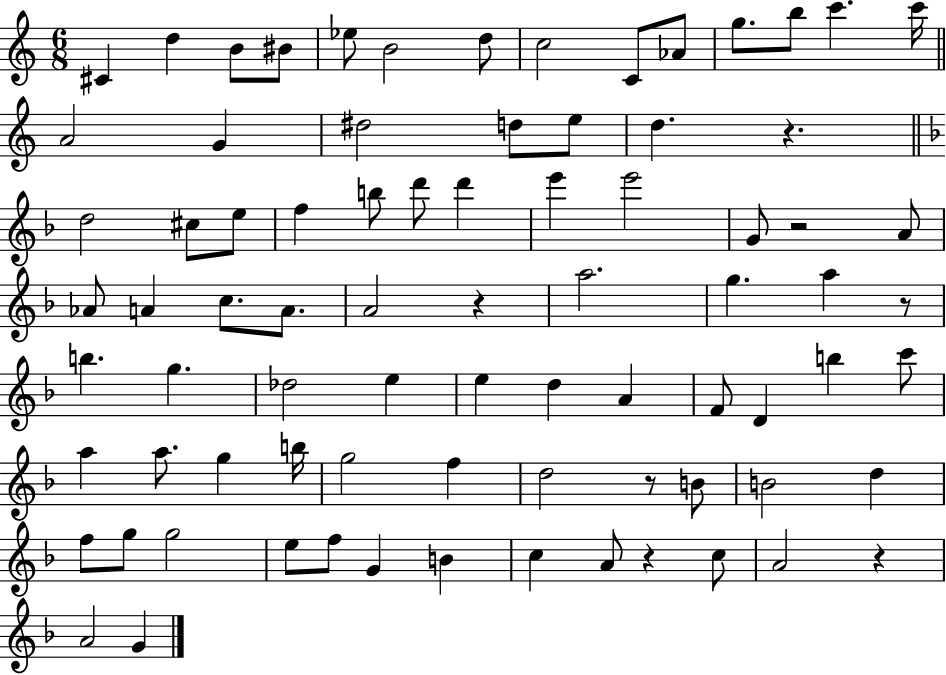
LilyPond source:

{
  \clef treble
  \numericTimeSignature
  \time 6/8
  \key c \major
  cis'4 d''4 b'8 bis'8 | ees''8 b'2 d''8 | c''2 c'8 aes'8 | g''8. b''8 c'''4. c'''16 | \break \bar "||" \break \key c \major a'2 g'4 | dis''2 d''8 e''8 | d''4. r4. | \bar "||" \break \key d \minor d''2 cis''8 e''8 | f''4 b''8 d'''8 d'''4 | e'''4 e'''2 | g'8 r2 a'8 | \break aes'8 a'4 c''8. a'8. | a'2 r4 | a''2. | g''4. a''4 r8 | \break b''4. g''4. | des''2 e''4 | e''4 d''4 a'4 | f'8 d'4 b''4 c'''8 | \break a''4 a''8. g''4 b''16 | g''2 f''4 | d''2 r8 b'8 | b'2 d''4 | \break f''8 g''8 g''2 | e''8 f''8 g'4 b'4 | c''4 a'8 r4 c''8 | a'2 r4 | \break a'2 g'4 | \bar "|."
}